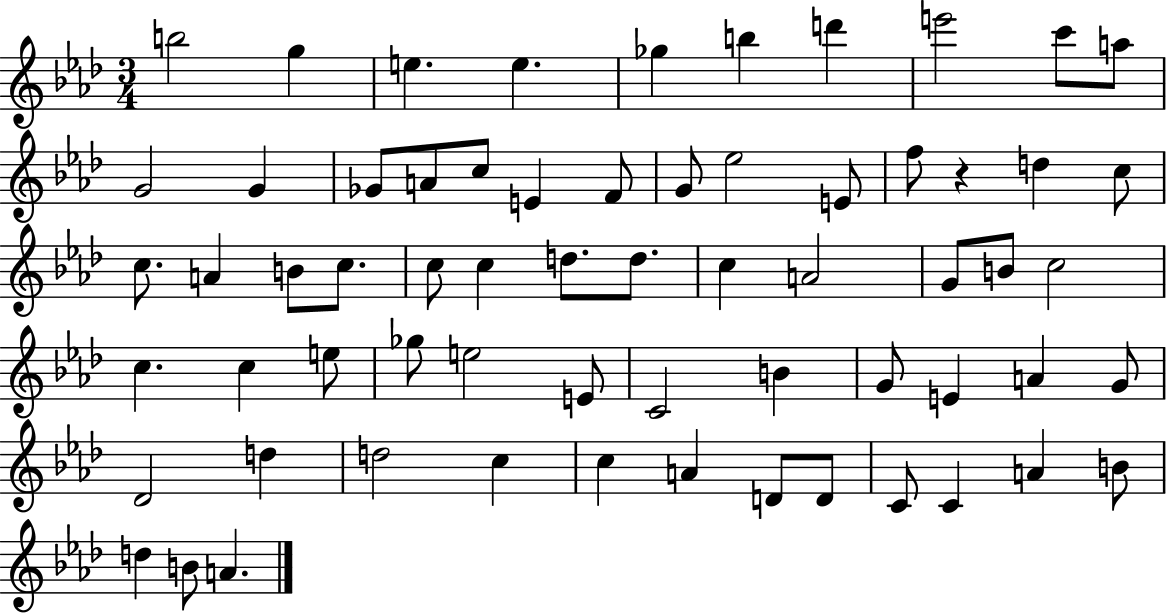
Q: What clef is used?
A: treble